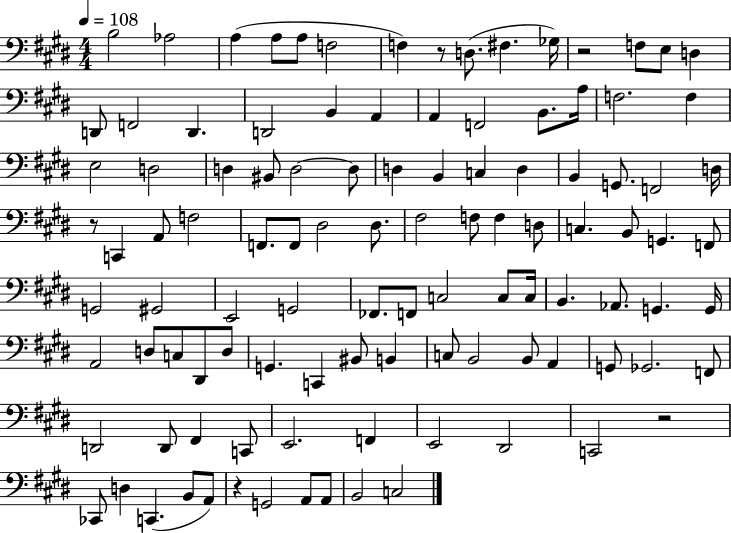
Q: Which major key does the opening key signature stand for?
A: E major